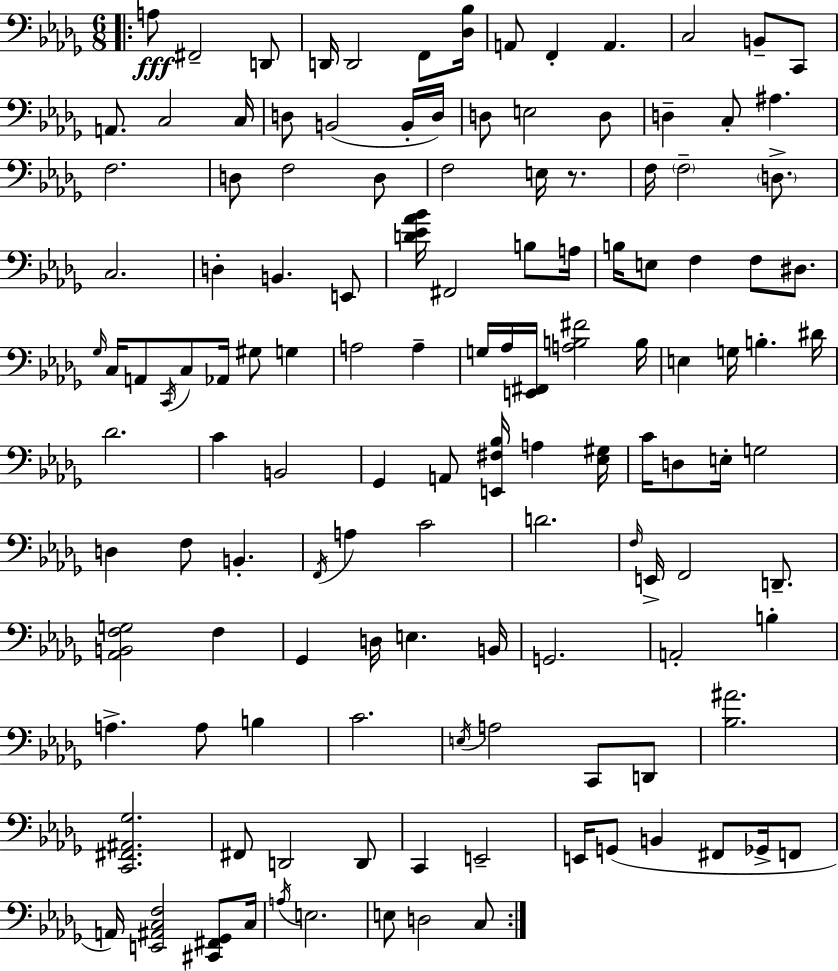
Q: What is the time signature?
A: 6/8